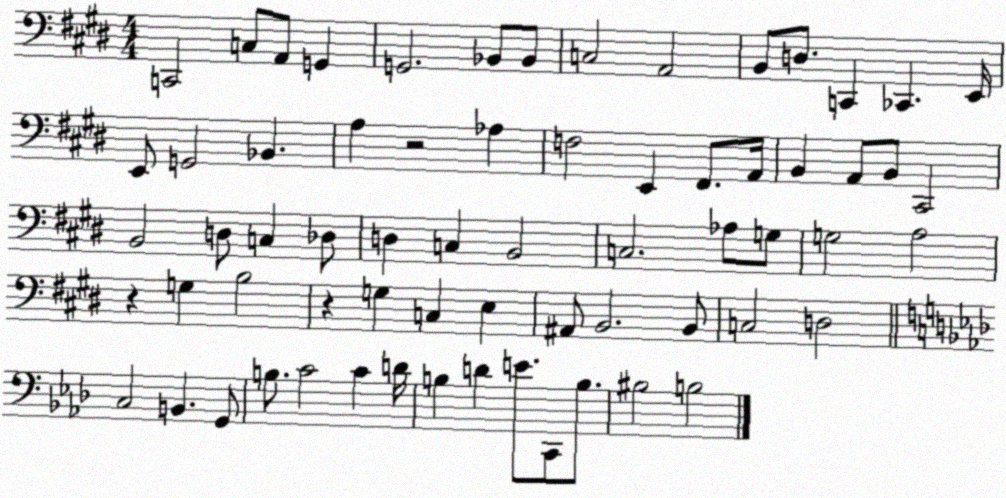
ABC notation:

X:1
T:
M:4/4
L:1/8
K:E clef=bass
=C,,4 =C, A,, =G,,2 | =G,,6 _B,, _B,, | =C,4 A,,4 | B,, =D,3/2 =C,,2 _C,,3 E,,/2 |
E,, =G,,4 _B,,3 | A,2 z4 _A,2 | =F,4 E,,2 ^F,,3/2 A,,/2 | B,,2 A,, B,, C,,4 |
B,,4 =D, =C,2 _D, | =D,2 =C,2 B,,4 | =C,6 _A, =G, | =G,4 A,4 |
z2 =G,2 B,4 | z2 =G,2 =C,2 E,2 | ^A,, B,,6 B,, | =C,4 =D,4 ||
K:Fm clef=bass
C,4 =B,,3 G,, | =B,3/2 C4 C2 =D/2 | =B,2 =D2 =E3/2 C,, =B,3/2 | ^B,4 =B,4 |]